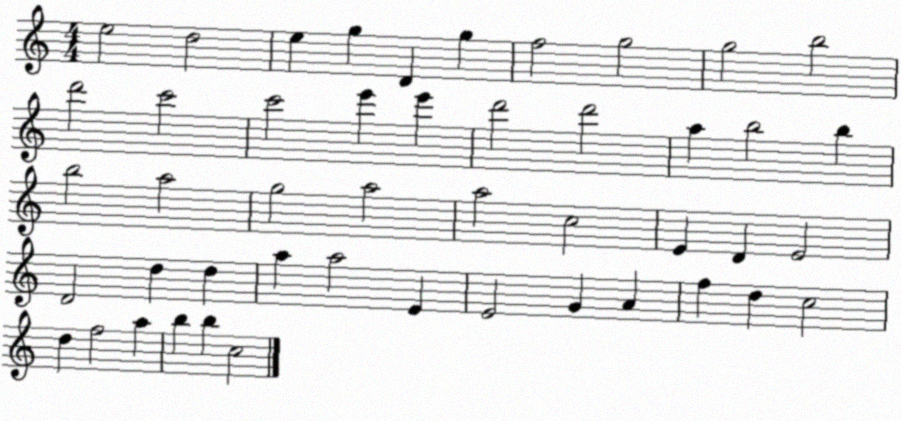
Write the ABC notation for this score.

X:1
T:
M:4/4
L:1/8
K:C
e4 d4 | e2 g2 D2 g2 | f4 g4 | g4 b4 |
d'4 c'4 | c'4 e'2 e'2 | d'4 d'4 | a2 b4 b2 |
b4 a4 | g4 a4 | a4 c4 | E2 D2 E4 |
D4 d2 d2 | a2 a4 E2 | E4 G2 A2 | f2 d2 c4 |
d2 f4 a2 | b2 b2 c4 |]